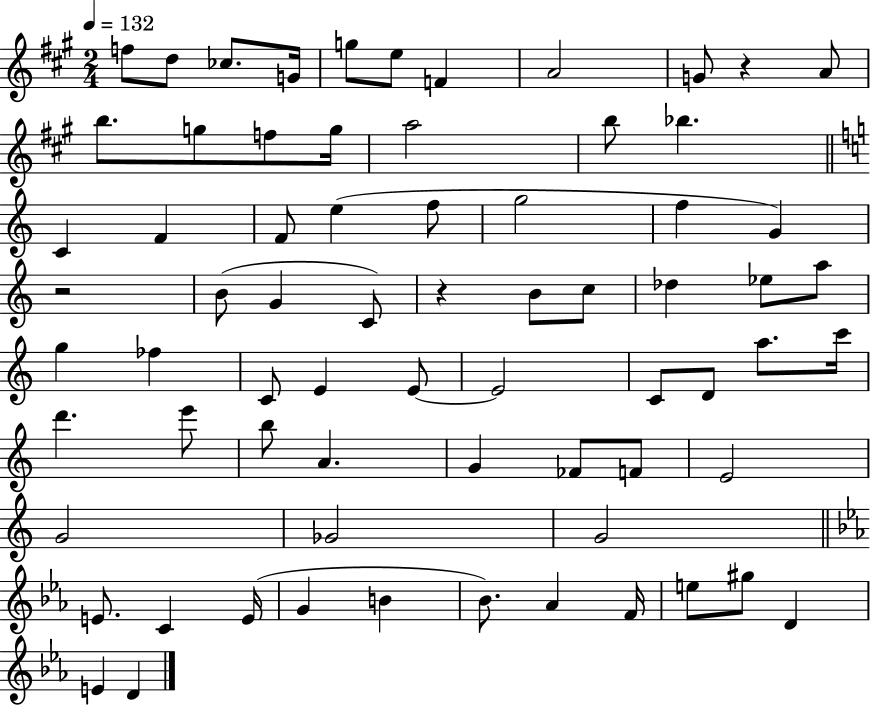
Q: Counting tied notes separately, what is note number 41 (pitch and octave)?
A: D4